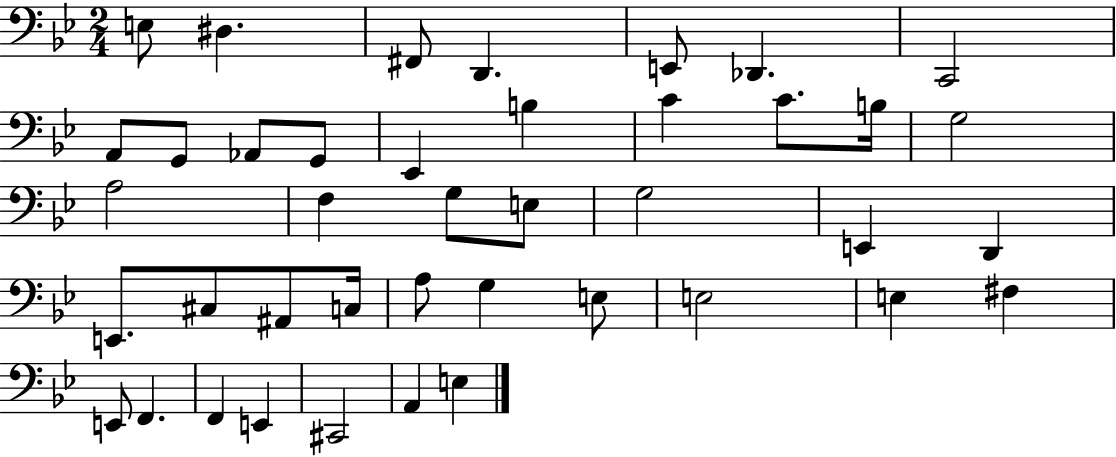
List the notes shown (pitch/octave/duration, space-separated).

E3/e D#3/q. F#2/e D2/q. E2/e Db2/q. C2/h A2/e G2/e Ab2/e G2/e Eb2/q B3/q C4/q C4/e. B3/s G3/h A3/h F3/q G3/e E3/e G3/h E2/q D2/q E2/e. C#3/e A#2/e C3/s A3/e G3/q E3/e E3/h E3/q F#3/q E2/e F2/q. F2/q E2/q C#2/h A2/q E3/q